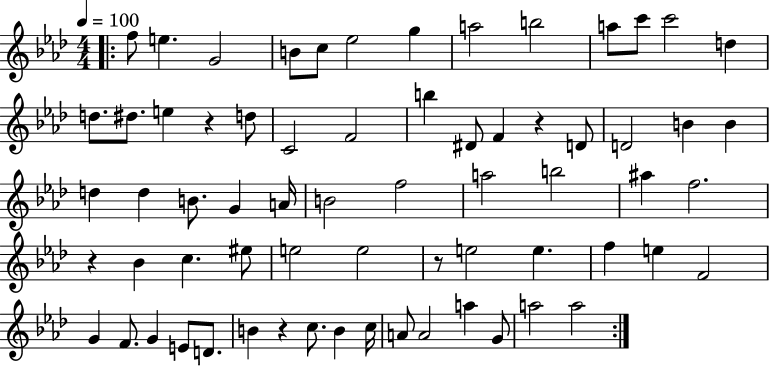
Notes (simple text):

F5/e E5/q. G4/h B4/e C5/e Eb5/h G5/q A5/h B5/h A5/e C6/e C6/h D5/q D5/e. D#5/e. E5/q R/q D5/e C4/h F4/h B5/q D#4/e F4/q R/q D4/e D4/h B4/q B4/q D5/q D5/q B4/e. G4/q A4/s B4/h F5/h A5/h B5/h A#5/q F5/h. R/q Bb4/q C5/q. E#5/e E5/h E5/h R/e E5/h E5/q. F5/q E5/q F4/h G4/q F4/e. G4/q E4/e D4/e. B4/q R/q C5/e. B4/q C5/s A4/e A4/h A5/q G4/e A5/h A5/h